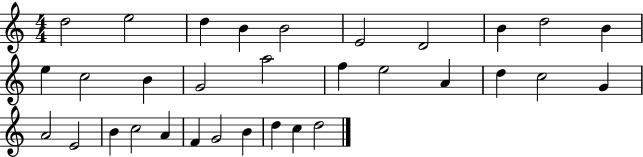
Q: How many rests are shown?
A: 0